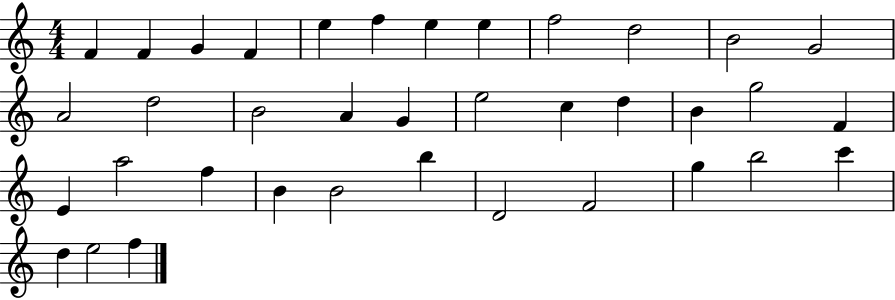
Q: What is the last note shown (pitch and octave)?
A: F5